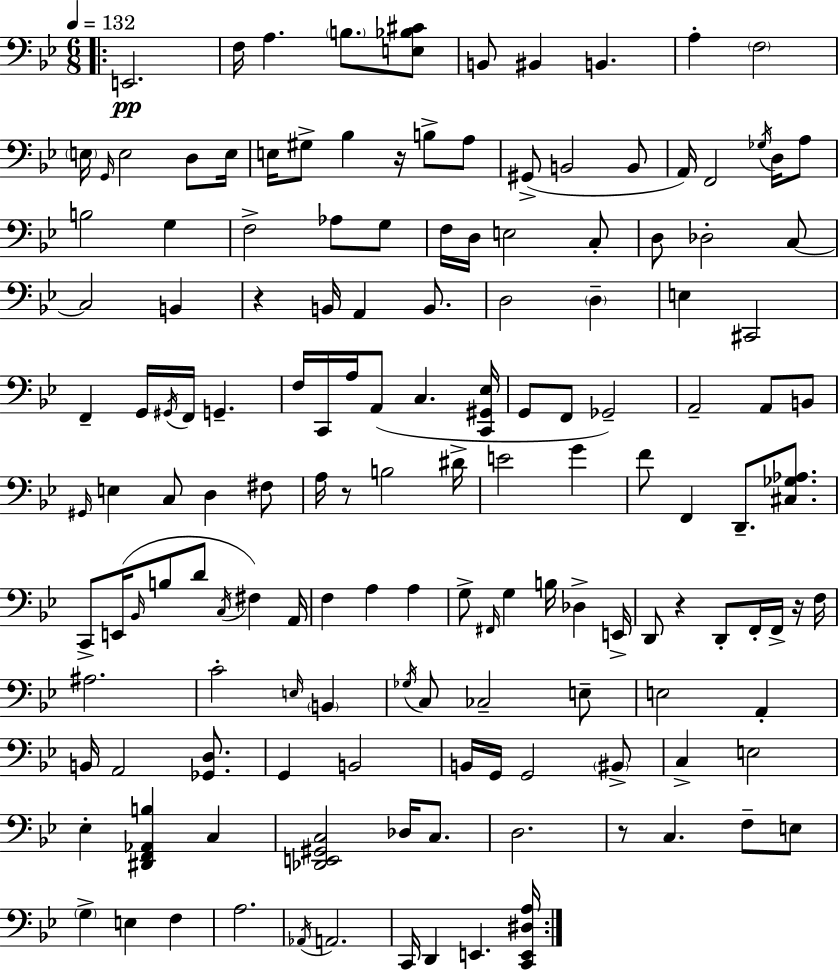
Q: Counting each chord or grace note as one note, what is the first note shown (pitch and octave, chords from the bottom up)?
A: E2